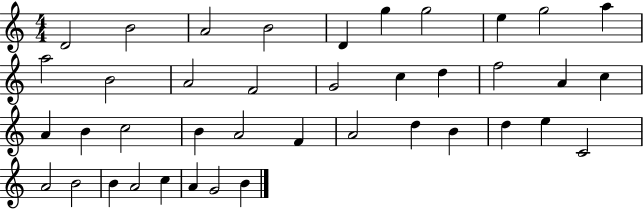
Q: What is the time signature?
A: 4/4